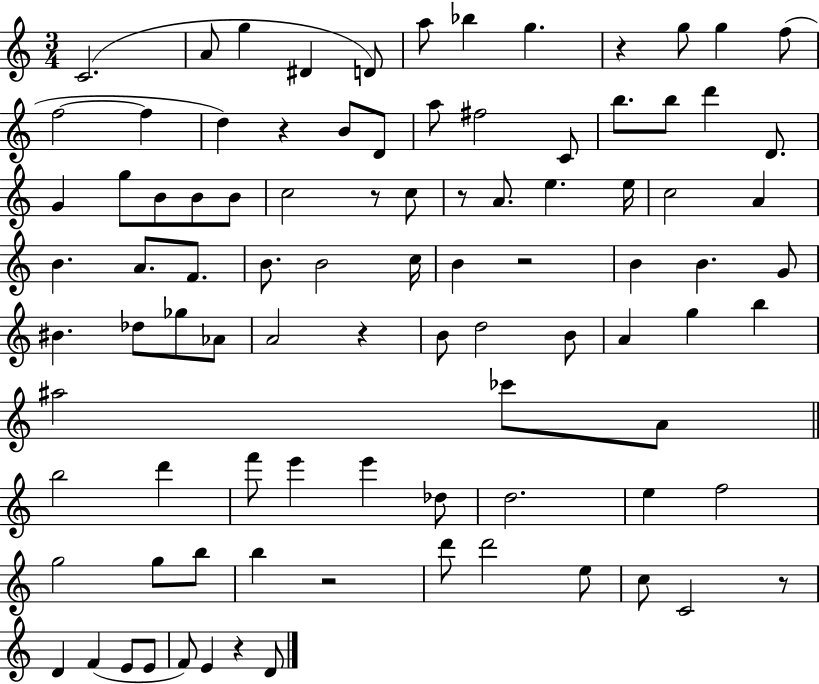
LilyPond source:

{
  \clef treble
  \numericTimeSignature
  \time 3/4
  \key c \major
  c'2.( | a'8 g''4 dis'4 d'8) | a''8 bes''4 g''4. | r4 g''8 g''4 f''8( | \break f''2~ f''4 | d''4) r4 b'8 d'8 | a''8 fis''2 c'8 | b''8. b''8 d'''4 d'8. | \break g'4 g''8 b'8 b'8 b'8 | c''2 r8 c''8 | r8 a'8. e''4. e''16 | c''2 a'4 | \break b'4. a'8. f'8. | b'8. b'2 c''16 | b'4 r2 | b'4 b'4. g'8 | \break bis'4. des''8 ges''8 aes'8 | a'2 r4 | b'8 d''2 b'8 | a'4 g''4 b''4 | \break ais''2 ces'''8 a'8 | \bar "||" \break \key a \minor b''2 d'''4 | f'''8 e'''4 e'''4 des''8 | d''2. | e''4 f''2 | \break g''2 g''8 b''8 | b''4 r2 | d'''8 d'''2 e''8 | c''8 c'2 r8 | \break d'4 f'4( e'8 e'8 | f'8) e'4 r4 d'8 | \bar "|."
}